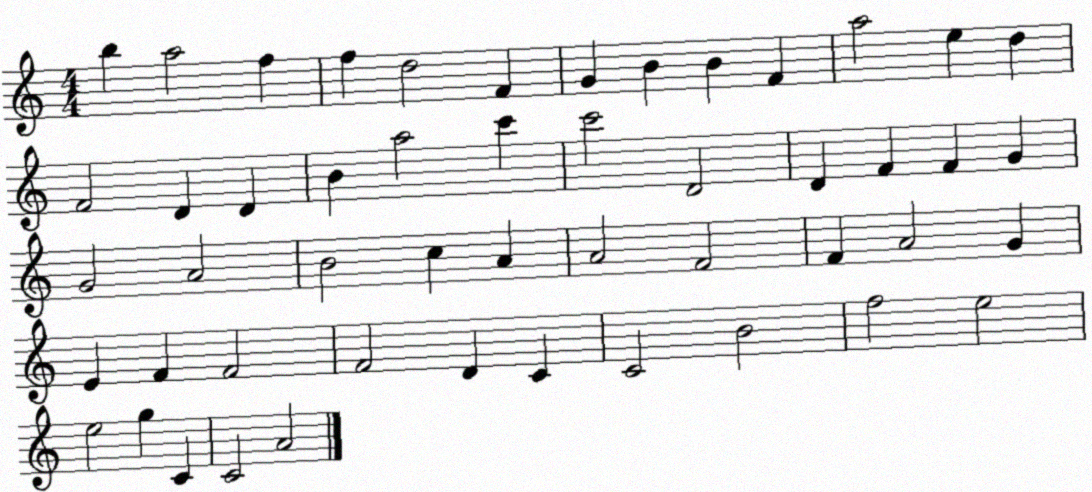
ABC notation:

X:1
T:
M:4/4
L:1/8
K:C
b2 a4 f2 | f2 d4 F2 | G2 B2 B2 F2 | a4 e2 d2 |
F4 D2 D2 | B2 a4 c'2 | c'4 D4 | D2 F2 F2 G2 |
G4 A4 | B4 c2 A2 | A4 F4 | F2 A4 G2 |
E2 F2 F4 | F4 D2 C2 | C4 B4 | f4 e4 |
e4 g2 C2 | C4 A4 |]